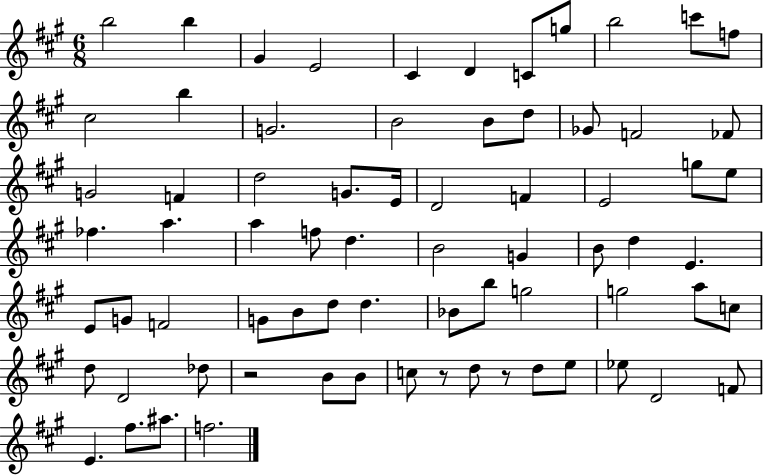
{
  \clef treble
  \numericTimeSignature
  \time 6/8
  \key a \major
  b''2 b''4 | gis'4 e'2 | cis'4 d'4 c'8 g''8 | b''2 c'''8 f''8 | \break cis''2 b''4 | g'2. | b'2 b'8 d''8 | ges'8 f'2 fes'8 | \break g'2 f'4 | d''2 g'8. e'16 | d'2 f'4 | e'2 g''8 e''8 | \break fes''4. a''4. | a''4 f''8 d''4. | b'2 g'4 | b'8 d''4 e'4. | \break e'8 g'8 f'2 | g'8 b'8 d''8 d''4. | bes'8 b''8 g''2 | g''2 a''8 c''8 | \break d''8 d'2 des''8 | r2 b'8 b'8 | c''8 r8 d''8 r8 d''8 e''8 | ees''8 d'2 f'8 | \break e'4. fis''8. ais''8. | f''2. | \bar "|."
}